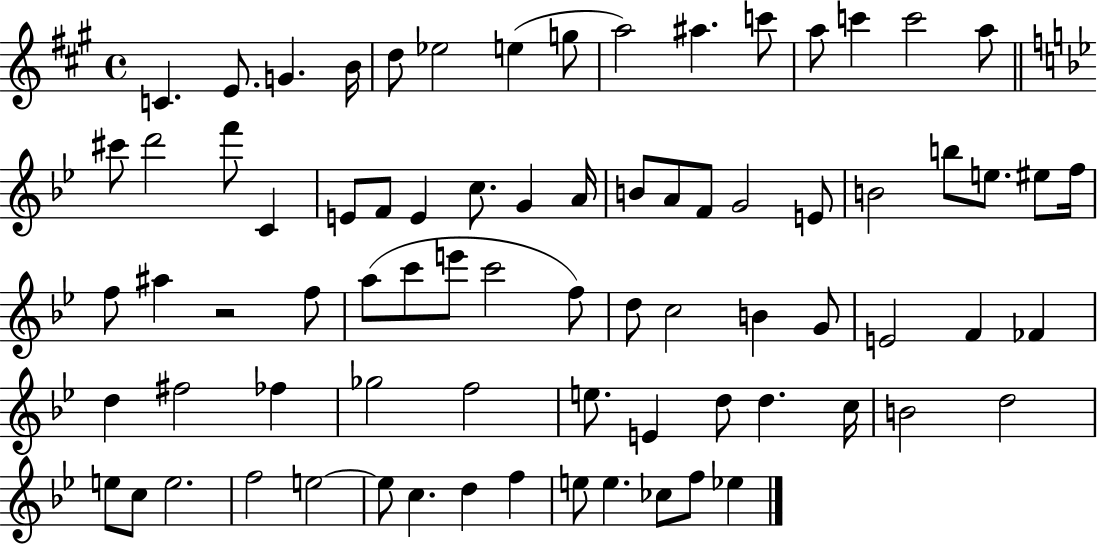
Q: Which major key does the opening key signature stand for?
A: A major